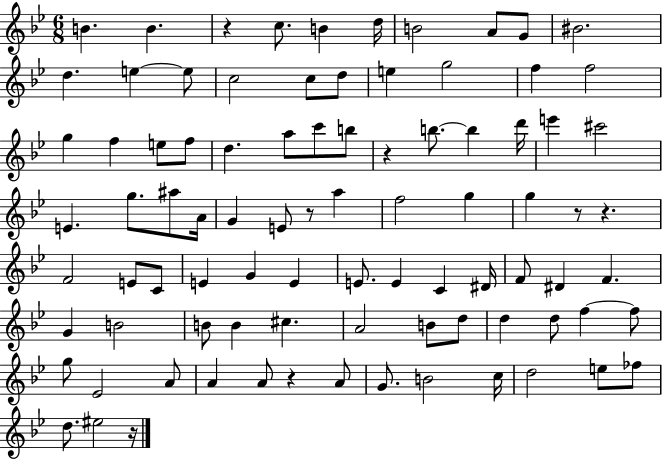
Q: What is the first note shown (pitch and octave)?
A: B4